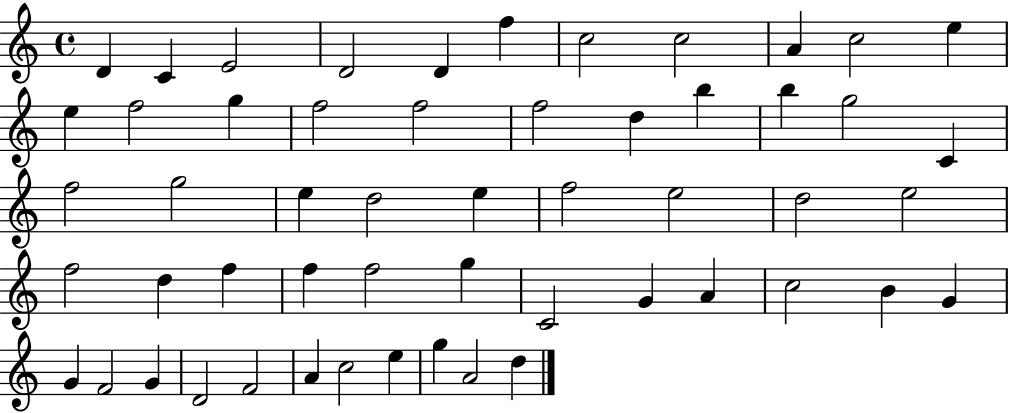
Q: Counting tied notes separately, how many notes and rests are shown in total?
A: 54